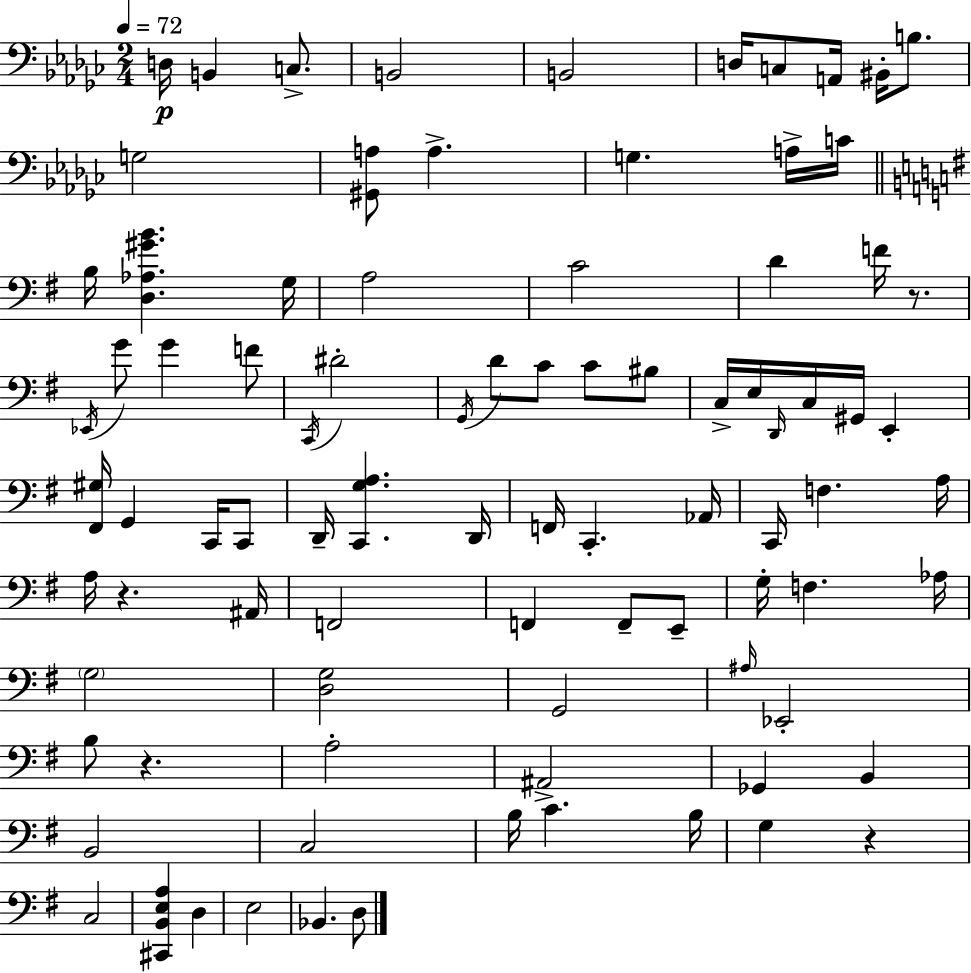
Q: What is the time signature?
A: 2/4